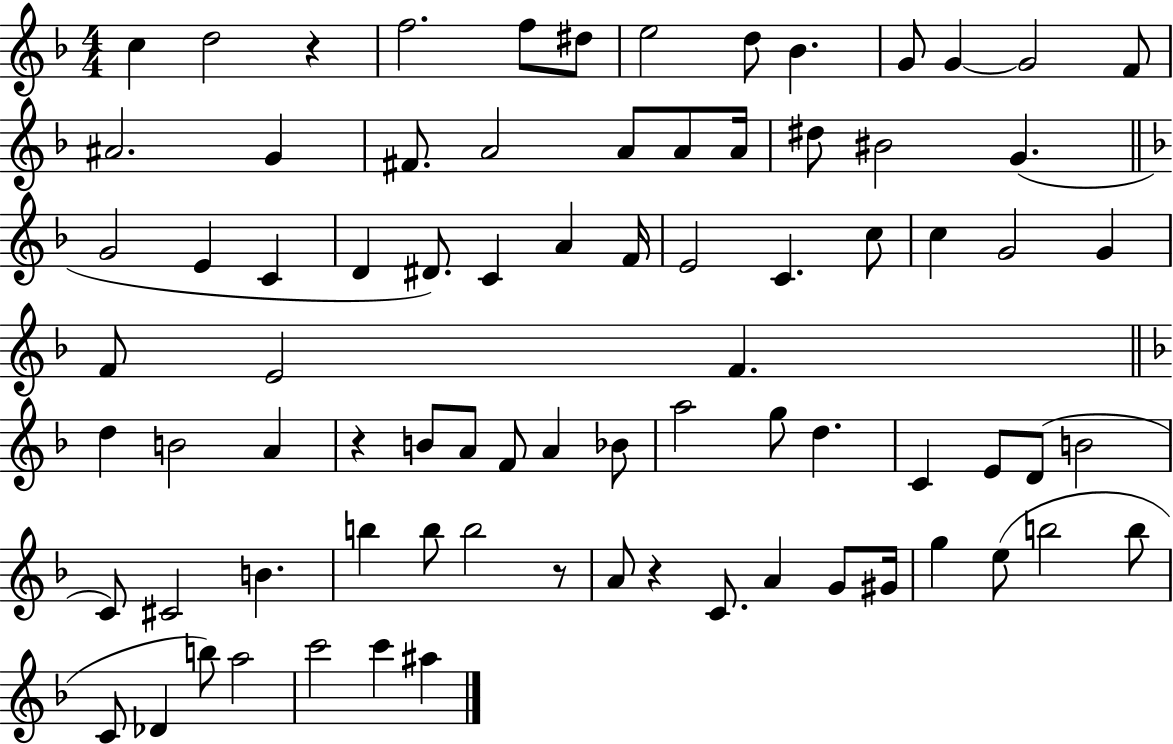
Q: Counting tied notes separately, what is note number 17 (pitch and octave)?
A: A4